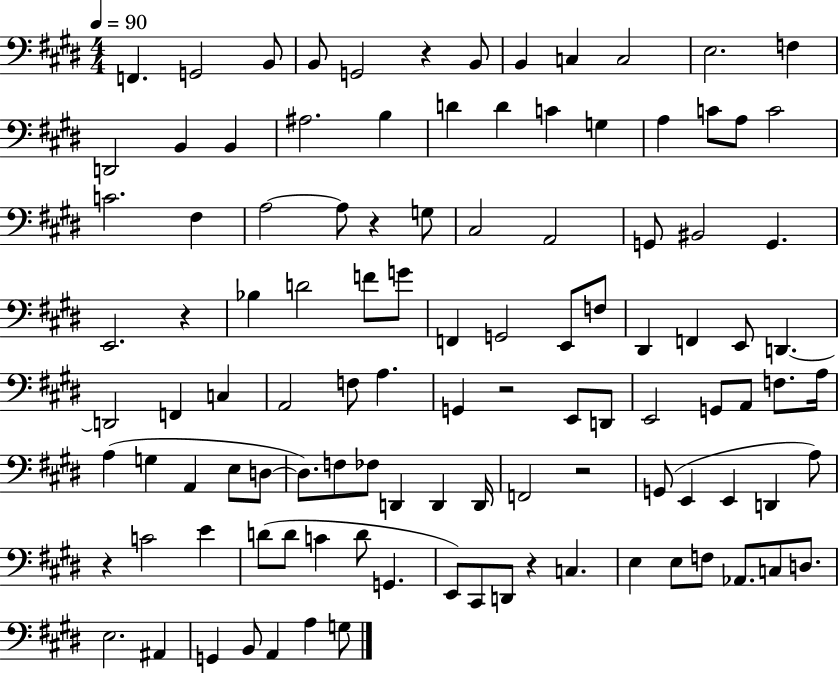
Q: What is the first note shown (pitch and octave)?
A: F2